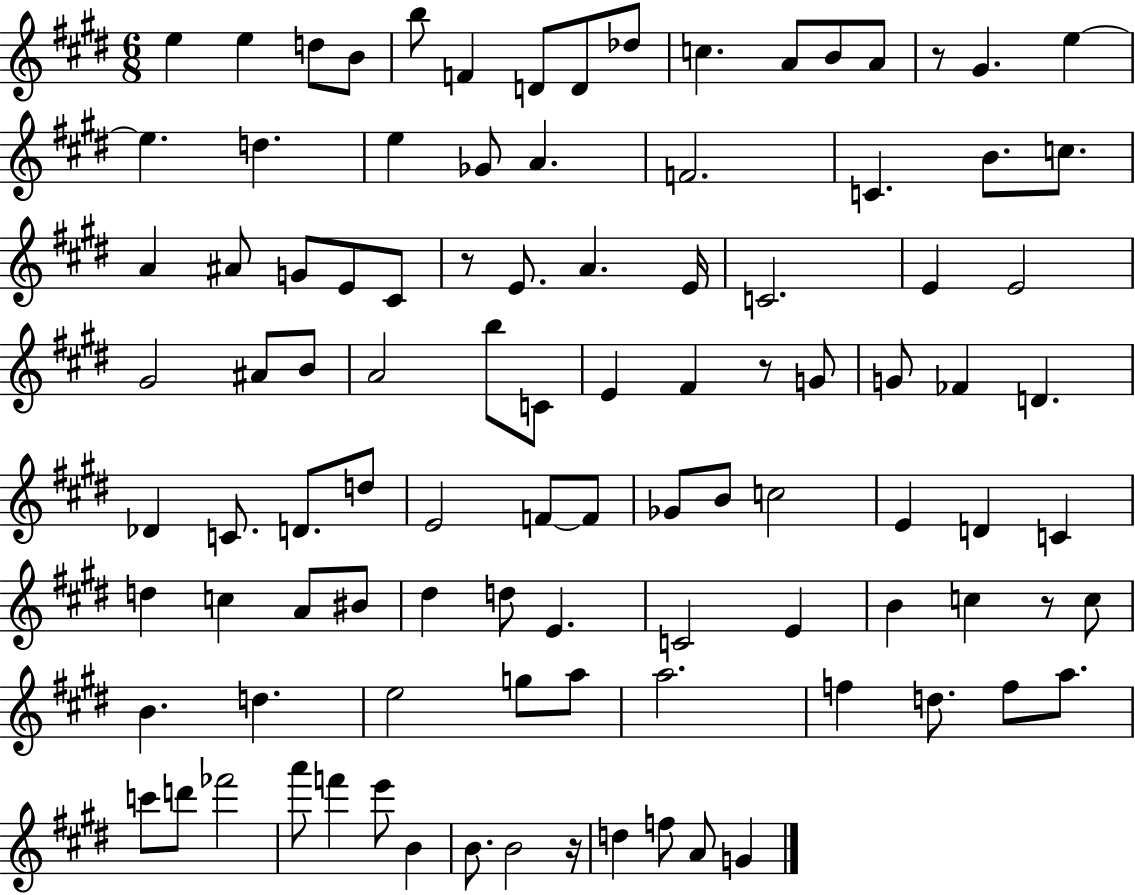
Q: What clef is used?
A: treble